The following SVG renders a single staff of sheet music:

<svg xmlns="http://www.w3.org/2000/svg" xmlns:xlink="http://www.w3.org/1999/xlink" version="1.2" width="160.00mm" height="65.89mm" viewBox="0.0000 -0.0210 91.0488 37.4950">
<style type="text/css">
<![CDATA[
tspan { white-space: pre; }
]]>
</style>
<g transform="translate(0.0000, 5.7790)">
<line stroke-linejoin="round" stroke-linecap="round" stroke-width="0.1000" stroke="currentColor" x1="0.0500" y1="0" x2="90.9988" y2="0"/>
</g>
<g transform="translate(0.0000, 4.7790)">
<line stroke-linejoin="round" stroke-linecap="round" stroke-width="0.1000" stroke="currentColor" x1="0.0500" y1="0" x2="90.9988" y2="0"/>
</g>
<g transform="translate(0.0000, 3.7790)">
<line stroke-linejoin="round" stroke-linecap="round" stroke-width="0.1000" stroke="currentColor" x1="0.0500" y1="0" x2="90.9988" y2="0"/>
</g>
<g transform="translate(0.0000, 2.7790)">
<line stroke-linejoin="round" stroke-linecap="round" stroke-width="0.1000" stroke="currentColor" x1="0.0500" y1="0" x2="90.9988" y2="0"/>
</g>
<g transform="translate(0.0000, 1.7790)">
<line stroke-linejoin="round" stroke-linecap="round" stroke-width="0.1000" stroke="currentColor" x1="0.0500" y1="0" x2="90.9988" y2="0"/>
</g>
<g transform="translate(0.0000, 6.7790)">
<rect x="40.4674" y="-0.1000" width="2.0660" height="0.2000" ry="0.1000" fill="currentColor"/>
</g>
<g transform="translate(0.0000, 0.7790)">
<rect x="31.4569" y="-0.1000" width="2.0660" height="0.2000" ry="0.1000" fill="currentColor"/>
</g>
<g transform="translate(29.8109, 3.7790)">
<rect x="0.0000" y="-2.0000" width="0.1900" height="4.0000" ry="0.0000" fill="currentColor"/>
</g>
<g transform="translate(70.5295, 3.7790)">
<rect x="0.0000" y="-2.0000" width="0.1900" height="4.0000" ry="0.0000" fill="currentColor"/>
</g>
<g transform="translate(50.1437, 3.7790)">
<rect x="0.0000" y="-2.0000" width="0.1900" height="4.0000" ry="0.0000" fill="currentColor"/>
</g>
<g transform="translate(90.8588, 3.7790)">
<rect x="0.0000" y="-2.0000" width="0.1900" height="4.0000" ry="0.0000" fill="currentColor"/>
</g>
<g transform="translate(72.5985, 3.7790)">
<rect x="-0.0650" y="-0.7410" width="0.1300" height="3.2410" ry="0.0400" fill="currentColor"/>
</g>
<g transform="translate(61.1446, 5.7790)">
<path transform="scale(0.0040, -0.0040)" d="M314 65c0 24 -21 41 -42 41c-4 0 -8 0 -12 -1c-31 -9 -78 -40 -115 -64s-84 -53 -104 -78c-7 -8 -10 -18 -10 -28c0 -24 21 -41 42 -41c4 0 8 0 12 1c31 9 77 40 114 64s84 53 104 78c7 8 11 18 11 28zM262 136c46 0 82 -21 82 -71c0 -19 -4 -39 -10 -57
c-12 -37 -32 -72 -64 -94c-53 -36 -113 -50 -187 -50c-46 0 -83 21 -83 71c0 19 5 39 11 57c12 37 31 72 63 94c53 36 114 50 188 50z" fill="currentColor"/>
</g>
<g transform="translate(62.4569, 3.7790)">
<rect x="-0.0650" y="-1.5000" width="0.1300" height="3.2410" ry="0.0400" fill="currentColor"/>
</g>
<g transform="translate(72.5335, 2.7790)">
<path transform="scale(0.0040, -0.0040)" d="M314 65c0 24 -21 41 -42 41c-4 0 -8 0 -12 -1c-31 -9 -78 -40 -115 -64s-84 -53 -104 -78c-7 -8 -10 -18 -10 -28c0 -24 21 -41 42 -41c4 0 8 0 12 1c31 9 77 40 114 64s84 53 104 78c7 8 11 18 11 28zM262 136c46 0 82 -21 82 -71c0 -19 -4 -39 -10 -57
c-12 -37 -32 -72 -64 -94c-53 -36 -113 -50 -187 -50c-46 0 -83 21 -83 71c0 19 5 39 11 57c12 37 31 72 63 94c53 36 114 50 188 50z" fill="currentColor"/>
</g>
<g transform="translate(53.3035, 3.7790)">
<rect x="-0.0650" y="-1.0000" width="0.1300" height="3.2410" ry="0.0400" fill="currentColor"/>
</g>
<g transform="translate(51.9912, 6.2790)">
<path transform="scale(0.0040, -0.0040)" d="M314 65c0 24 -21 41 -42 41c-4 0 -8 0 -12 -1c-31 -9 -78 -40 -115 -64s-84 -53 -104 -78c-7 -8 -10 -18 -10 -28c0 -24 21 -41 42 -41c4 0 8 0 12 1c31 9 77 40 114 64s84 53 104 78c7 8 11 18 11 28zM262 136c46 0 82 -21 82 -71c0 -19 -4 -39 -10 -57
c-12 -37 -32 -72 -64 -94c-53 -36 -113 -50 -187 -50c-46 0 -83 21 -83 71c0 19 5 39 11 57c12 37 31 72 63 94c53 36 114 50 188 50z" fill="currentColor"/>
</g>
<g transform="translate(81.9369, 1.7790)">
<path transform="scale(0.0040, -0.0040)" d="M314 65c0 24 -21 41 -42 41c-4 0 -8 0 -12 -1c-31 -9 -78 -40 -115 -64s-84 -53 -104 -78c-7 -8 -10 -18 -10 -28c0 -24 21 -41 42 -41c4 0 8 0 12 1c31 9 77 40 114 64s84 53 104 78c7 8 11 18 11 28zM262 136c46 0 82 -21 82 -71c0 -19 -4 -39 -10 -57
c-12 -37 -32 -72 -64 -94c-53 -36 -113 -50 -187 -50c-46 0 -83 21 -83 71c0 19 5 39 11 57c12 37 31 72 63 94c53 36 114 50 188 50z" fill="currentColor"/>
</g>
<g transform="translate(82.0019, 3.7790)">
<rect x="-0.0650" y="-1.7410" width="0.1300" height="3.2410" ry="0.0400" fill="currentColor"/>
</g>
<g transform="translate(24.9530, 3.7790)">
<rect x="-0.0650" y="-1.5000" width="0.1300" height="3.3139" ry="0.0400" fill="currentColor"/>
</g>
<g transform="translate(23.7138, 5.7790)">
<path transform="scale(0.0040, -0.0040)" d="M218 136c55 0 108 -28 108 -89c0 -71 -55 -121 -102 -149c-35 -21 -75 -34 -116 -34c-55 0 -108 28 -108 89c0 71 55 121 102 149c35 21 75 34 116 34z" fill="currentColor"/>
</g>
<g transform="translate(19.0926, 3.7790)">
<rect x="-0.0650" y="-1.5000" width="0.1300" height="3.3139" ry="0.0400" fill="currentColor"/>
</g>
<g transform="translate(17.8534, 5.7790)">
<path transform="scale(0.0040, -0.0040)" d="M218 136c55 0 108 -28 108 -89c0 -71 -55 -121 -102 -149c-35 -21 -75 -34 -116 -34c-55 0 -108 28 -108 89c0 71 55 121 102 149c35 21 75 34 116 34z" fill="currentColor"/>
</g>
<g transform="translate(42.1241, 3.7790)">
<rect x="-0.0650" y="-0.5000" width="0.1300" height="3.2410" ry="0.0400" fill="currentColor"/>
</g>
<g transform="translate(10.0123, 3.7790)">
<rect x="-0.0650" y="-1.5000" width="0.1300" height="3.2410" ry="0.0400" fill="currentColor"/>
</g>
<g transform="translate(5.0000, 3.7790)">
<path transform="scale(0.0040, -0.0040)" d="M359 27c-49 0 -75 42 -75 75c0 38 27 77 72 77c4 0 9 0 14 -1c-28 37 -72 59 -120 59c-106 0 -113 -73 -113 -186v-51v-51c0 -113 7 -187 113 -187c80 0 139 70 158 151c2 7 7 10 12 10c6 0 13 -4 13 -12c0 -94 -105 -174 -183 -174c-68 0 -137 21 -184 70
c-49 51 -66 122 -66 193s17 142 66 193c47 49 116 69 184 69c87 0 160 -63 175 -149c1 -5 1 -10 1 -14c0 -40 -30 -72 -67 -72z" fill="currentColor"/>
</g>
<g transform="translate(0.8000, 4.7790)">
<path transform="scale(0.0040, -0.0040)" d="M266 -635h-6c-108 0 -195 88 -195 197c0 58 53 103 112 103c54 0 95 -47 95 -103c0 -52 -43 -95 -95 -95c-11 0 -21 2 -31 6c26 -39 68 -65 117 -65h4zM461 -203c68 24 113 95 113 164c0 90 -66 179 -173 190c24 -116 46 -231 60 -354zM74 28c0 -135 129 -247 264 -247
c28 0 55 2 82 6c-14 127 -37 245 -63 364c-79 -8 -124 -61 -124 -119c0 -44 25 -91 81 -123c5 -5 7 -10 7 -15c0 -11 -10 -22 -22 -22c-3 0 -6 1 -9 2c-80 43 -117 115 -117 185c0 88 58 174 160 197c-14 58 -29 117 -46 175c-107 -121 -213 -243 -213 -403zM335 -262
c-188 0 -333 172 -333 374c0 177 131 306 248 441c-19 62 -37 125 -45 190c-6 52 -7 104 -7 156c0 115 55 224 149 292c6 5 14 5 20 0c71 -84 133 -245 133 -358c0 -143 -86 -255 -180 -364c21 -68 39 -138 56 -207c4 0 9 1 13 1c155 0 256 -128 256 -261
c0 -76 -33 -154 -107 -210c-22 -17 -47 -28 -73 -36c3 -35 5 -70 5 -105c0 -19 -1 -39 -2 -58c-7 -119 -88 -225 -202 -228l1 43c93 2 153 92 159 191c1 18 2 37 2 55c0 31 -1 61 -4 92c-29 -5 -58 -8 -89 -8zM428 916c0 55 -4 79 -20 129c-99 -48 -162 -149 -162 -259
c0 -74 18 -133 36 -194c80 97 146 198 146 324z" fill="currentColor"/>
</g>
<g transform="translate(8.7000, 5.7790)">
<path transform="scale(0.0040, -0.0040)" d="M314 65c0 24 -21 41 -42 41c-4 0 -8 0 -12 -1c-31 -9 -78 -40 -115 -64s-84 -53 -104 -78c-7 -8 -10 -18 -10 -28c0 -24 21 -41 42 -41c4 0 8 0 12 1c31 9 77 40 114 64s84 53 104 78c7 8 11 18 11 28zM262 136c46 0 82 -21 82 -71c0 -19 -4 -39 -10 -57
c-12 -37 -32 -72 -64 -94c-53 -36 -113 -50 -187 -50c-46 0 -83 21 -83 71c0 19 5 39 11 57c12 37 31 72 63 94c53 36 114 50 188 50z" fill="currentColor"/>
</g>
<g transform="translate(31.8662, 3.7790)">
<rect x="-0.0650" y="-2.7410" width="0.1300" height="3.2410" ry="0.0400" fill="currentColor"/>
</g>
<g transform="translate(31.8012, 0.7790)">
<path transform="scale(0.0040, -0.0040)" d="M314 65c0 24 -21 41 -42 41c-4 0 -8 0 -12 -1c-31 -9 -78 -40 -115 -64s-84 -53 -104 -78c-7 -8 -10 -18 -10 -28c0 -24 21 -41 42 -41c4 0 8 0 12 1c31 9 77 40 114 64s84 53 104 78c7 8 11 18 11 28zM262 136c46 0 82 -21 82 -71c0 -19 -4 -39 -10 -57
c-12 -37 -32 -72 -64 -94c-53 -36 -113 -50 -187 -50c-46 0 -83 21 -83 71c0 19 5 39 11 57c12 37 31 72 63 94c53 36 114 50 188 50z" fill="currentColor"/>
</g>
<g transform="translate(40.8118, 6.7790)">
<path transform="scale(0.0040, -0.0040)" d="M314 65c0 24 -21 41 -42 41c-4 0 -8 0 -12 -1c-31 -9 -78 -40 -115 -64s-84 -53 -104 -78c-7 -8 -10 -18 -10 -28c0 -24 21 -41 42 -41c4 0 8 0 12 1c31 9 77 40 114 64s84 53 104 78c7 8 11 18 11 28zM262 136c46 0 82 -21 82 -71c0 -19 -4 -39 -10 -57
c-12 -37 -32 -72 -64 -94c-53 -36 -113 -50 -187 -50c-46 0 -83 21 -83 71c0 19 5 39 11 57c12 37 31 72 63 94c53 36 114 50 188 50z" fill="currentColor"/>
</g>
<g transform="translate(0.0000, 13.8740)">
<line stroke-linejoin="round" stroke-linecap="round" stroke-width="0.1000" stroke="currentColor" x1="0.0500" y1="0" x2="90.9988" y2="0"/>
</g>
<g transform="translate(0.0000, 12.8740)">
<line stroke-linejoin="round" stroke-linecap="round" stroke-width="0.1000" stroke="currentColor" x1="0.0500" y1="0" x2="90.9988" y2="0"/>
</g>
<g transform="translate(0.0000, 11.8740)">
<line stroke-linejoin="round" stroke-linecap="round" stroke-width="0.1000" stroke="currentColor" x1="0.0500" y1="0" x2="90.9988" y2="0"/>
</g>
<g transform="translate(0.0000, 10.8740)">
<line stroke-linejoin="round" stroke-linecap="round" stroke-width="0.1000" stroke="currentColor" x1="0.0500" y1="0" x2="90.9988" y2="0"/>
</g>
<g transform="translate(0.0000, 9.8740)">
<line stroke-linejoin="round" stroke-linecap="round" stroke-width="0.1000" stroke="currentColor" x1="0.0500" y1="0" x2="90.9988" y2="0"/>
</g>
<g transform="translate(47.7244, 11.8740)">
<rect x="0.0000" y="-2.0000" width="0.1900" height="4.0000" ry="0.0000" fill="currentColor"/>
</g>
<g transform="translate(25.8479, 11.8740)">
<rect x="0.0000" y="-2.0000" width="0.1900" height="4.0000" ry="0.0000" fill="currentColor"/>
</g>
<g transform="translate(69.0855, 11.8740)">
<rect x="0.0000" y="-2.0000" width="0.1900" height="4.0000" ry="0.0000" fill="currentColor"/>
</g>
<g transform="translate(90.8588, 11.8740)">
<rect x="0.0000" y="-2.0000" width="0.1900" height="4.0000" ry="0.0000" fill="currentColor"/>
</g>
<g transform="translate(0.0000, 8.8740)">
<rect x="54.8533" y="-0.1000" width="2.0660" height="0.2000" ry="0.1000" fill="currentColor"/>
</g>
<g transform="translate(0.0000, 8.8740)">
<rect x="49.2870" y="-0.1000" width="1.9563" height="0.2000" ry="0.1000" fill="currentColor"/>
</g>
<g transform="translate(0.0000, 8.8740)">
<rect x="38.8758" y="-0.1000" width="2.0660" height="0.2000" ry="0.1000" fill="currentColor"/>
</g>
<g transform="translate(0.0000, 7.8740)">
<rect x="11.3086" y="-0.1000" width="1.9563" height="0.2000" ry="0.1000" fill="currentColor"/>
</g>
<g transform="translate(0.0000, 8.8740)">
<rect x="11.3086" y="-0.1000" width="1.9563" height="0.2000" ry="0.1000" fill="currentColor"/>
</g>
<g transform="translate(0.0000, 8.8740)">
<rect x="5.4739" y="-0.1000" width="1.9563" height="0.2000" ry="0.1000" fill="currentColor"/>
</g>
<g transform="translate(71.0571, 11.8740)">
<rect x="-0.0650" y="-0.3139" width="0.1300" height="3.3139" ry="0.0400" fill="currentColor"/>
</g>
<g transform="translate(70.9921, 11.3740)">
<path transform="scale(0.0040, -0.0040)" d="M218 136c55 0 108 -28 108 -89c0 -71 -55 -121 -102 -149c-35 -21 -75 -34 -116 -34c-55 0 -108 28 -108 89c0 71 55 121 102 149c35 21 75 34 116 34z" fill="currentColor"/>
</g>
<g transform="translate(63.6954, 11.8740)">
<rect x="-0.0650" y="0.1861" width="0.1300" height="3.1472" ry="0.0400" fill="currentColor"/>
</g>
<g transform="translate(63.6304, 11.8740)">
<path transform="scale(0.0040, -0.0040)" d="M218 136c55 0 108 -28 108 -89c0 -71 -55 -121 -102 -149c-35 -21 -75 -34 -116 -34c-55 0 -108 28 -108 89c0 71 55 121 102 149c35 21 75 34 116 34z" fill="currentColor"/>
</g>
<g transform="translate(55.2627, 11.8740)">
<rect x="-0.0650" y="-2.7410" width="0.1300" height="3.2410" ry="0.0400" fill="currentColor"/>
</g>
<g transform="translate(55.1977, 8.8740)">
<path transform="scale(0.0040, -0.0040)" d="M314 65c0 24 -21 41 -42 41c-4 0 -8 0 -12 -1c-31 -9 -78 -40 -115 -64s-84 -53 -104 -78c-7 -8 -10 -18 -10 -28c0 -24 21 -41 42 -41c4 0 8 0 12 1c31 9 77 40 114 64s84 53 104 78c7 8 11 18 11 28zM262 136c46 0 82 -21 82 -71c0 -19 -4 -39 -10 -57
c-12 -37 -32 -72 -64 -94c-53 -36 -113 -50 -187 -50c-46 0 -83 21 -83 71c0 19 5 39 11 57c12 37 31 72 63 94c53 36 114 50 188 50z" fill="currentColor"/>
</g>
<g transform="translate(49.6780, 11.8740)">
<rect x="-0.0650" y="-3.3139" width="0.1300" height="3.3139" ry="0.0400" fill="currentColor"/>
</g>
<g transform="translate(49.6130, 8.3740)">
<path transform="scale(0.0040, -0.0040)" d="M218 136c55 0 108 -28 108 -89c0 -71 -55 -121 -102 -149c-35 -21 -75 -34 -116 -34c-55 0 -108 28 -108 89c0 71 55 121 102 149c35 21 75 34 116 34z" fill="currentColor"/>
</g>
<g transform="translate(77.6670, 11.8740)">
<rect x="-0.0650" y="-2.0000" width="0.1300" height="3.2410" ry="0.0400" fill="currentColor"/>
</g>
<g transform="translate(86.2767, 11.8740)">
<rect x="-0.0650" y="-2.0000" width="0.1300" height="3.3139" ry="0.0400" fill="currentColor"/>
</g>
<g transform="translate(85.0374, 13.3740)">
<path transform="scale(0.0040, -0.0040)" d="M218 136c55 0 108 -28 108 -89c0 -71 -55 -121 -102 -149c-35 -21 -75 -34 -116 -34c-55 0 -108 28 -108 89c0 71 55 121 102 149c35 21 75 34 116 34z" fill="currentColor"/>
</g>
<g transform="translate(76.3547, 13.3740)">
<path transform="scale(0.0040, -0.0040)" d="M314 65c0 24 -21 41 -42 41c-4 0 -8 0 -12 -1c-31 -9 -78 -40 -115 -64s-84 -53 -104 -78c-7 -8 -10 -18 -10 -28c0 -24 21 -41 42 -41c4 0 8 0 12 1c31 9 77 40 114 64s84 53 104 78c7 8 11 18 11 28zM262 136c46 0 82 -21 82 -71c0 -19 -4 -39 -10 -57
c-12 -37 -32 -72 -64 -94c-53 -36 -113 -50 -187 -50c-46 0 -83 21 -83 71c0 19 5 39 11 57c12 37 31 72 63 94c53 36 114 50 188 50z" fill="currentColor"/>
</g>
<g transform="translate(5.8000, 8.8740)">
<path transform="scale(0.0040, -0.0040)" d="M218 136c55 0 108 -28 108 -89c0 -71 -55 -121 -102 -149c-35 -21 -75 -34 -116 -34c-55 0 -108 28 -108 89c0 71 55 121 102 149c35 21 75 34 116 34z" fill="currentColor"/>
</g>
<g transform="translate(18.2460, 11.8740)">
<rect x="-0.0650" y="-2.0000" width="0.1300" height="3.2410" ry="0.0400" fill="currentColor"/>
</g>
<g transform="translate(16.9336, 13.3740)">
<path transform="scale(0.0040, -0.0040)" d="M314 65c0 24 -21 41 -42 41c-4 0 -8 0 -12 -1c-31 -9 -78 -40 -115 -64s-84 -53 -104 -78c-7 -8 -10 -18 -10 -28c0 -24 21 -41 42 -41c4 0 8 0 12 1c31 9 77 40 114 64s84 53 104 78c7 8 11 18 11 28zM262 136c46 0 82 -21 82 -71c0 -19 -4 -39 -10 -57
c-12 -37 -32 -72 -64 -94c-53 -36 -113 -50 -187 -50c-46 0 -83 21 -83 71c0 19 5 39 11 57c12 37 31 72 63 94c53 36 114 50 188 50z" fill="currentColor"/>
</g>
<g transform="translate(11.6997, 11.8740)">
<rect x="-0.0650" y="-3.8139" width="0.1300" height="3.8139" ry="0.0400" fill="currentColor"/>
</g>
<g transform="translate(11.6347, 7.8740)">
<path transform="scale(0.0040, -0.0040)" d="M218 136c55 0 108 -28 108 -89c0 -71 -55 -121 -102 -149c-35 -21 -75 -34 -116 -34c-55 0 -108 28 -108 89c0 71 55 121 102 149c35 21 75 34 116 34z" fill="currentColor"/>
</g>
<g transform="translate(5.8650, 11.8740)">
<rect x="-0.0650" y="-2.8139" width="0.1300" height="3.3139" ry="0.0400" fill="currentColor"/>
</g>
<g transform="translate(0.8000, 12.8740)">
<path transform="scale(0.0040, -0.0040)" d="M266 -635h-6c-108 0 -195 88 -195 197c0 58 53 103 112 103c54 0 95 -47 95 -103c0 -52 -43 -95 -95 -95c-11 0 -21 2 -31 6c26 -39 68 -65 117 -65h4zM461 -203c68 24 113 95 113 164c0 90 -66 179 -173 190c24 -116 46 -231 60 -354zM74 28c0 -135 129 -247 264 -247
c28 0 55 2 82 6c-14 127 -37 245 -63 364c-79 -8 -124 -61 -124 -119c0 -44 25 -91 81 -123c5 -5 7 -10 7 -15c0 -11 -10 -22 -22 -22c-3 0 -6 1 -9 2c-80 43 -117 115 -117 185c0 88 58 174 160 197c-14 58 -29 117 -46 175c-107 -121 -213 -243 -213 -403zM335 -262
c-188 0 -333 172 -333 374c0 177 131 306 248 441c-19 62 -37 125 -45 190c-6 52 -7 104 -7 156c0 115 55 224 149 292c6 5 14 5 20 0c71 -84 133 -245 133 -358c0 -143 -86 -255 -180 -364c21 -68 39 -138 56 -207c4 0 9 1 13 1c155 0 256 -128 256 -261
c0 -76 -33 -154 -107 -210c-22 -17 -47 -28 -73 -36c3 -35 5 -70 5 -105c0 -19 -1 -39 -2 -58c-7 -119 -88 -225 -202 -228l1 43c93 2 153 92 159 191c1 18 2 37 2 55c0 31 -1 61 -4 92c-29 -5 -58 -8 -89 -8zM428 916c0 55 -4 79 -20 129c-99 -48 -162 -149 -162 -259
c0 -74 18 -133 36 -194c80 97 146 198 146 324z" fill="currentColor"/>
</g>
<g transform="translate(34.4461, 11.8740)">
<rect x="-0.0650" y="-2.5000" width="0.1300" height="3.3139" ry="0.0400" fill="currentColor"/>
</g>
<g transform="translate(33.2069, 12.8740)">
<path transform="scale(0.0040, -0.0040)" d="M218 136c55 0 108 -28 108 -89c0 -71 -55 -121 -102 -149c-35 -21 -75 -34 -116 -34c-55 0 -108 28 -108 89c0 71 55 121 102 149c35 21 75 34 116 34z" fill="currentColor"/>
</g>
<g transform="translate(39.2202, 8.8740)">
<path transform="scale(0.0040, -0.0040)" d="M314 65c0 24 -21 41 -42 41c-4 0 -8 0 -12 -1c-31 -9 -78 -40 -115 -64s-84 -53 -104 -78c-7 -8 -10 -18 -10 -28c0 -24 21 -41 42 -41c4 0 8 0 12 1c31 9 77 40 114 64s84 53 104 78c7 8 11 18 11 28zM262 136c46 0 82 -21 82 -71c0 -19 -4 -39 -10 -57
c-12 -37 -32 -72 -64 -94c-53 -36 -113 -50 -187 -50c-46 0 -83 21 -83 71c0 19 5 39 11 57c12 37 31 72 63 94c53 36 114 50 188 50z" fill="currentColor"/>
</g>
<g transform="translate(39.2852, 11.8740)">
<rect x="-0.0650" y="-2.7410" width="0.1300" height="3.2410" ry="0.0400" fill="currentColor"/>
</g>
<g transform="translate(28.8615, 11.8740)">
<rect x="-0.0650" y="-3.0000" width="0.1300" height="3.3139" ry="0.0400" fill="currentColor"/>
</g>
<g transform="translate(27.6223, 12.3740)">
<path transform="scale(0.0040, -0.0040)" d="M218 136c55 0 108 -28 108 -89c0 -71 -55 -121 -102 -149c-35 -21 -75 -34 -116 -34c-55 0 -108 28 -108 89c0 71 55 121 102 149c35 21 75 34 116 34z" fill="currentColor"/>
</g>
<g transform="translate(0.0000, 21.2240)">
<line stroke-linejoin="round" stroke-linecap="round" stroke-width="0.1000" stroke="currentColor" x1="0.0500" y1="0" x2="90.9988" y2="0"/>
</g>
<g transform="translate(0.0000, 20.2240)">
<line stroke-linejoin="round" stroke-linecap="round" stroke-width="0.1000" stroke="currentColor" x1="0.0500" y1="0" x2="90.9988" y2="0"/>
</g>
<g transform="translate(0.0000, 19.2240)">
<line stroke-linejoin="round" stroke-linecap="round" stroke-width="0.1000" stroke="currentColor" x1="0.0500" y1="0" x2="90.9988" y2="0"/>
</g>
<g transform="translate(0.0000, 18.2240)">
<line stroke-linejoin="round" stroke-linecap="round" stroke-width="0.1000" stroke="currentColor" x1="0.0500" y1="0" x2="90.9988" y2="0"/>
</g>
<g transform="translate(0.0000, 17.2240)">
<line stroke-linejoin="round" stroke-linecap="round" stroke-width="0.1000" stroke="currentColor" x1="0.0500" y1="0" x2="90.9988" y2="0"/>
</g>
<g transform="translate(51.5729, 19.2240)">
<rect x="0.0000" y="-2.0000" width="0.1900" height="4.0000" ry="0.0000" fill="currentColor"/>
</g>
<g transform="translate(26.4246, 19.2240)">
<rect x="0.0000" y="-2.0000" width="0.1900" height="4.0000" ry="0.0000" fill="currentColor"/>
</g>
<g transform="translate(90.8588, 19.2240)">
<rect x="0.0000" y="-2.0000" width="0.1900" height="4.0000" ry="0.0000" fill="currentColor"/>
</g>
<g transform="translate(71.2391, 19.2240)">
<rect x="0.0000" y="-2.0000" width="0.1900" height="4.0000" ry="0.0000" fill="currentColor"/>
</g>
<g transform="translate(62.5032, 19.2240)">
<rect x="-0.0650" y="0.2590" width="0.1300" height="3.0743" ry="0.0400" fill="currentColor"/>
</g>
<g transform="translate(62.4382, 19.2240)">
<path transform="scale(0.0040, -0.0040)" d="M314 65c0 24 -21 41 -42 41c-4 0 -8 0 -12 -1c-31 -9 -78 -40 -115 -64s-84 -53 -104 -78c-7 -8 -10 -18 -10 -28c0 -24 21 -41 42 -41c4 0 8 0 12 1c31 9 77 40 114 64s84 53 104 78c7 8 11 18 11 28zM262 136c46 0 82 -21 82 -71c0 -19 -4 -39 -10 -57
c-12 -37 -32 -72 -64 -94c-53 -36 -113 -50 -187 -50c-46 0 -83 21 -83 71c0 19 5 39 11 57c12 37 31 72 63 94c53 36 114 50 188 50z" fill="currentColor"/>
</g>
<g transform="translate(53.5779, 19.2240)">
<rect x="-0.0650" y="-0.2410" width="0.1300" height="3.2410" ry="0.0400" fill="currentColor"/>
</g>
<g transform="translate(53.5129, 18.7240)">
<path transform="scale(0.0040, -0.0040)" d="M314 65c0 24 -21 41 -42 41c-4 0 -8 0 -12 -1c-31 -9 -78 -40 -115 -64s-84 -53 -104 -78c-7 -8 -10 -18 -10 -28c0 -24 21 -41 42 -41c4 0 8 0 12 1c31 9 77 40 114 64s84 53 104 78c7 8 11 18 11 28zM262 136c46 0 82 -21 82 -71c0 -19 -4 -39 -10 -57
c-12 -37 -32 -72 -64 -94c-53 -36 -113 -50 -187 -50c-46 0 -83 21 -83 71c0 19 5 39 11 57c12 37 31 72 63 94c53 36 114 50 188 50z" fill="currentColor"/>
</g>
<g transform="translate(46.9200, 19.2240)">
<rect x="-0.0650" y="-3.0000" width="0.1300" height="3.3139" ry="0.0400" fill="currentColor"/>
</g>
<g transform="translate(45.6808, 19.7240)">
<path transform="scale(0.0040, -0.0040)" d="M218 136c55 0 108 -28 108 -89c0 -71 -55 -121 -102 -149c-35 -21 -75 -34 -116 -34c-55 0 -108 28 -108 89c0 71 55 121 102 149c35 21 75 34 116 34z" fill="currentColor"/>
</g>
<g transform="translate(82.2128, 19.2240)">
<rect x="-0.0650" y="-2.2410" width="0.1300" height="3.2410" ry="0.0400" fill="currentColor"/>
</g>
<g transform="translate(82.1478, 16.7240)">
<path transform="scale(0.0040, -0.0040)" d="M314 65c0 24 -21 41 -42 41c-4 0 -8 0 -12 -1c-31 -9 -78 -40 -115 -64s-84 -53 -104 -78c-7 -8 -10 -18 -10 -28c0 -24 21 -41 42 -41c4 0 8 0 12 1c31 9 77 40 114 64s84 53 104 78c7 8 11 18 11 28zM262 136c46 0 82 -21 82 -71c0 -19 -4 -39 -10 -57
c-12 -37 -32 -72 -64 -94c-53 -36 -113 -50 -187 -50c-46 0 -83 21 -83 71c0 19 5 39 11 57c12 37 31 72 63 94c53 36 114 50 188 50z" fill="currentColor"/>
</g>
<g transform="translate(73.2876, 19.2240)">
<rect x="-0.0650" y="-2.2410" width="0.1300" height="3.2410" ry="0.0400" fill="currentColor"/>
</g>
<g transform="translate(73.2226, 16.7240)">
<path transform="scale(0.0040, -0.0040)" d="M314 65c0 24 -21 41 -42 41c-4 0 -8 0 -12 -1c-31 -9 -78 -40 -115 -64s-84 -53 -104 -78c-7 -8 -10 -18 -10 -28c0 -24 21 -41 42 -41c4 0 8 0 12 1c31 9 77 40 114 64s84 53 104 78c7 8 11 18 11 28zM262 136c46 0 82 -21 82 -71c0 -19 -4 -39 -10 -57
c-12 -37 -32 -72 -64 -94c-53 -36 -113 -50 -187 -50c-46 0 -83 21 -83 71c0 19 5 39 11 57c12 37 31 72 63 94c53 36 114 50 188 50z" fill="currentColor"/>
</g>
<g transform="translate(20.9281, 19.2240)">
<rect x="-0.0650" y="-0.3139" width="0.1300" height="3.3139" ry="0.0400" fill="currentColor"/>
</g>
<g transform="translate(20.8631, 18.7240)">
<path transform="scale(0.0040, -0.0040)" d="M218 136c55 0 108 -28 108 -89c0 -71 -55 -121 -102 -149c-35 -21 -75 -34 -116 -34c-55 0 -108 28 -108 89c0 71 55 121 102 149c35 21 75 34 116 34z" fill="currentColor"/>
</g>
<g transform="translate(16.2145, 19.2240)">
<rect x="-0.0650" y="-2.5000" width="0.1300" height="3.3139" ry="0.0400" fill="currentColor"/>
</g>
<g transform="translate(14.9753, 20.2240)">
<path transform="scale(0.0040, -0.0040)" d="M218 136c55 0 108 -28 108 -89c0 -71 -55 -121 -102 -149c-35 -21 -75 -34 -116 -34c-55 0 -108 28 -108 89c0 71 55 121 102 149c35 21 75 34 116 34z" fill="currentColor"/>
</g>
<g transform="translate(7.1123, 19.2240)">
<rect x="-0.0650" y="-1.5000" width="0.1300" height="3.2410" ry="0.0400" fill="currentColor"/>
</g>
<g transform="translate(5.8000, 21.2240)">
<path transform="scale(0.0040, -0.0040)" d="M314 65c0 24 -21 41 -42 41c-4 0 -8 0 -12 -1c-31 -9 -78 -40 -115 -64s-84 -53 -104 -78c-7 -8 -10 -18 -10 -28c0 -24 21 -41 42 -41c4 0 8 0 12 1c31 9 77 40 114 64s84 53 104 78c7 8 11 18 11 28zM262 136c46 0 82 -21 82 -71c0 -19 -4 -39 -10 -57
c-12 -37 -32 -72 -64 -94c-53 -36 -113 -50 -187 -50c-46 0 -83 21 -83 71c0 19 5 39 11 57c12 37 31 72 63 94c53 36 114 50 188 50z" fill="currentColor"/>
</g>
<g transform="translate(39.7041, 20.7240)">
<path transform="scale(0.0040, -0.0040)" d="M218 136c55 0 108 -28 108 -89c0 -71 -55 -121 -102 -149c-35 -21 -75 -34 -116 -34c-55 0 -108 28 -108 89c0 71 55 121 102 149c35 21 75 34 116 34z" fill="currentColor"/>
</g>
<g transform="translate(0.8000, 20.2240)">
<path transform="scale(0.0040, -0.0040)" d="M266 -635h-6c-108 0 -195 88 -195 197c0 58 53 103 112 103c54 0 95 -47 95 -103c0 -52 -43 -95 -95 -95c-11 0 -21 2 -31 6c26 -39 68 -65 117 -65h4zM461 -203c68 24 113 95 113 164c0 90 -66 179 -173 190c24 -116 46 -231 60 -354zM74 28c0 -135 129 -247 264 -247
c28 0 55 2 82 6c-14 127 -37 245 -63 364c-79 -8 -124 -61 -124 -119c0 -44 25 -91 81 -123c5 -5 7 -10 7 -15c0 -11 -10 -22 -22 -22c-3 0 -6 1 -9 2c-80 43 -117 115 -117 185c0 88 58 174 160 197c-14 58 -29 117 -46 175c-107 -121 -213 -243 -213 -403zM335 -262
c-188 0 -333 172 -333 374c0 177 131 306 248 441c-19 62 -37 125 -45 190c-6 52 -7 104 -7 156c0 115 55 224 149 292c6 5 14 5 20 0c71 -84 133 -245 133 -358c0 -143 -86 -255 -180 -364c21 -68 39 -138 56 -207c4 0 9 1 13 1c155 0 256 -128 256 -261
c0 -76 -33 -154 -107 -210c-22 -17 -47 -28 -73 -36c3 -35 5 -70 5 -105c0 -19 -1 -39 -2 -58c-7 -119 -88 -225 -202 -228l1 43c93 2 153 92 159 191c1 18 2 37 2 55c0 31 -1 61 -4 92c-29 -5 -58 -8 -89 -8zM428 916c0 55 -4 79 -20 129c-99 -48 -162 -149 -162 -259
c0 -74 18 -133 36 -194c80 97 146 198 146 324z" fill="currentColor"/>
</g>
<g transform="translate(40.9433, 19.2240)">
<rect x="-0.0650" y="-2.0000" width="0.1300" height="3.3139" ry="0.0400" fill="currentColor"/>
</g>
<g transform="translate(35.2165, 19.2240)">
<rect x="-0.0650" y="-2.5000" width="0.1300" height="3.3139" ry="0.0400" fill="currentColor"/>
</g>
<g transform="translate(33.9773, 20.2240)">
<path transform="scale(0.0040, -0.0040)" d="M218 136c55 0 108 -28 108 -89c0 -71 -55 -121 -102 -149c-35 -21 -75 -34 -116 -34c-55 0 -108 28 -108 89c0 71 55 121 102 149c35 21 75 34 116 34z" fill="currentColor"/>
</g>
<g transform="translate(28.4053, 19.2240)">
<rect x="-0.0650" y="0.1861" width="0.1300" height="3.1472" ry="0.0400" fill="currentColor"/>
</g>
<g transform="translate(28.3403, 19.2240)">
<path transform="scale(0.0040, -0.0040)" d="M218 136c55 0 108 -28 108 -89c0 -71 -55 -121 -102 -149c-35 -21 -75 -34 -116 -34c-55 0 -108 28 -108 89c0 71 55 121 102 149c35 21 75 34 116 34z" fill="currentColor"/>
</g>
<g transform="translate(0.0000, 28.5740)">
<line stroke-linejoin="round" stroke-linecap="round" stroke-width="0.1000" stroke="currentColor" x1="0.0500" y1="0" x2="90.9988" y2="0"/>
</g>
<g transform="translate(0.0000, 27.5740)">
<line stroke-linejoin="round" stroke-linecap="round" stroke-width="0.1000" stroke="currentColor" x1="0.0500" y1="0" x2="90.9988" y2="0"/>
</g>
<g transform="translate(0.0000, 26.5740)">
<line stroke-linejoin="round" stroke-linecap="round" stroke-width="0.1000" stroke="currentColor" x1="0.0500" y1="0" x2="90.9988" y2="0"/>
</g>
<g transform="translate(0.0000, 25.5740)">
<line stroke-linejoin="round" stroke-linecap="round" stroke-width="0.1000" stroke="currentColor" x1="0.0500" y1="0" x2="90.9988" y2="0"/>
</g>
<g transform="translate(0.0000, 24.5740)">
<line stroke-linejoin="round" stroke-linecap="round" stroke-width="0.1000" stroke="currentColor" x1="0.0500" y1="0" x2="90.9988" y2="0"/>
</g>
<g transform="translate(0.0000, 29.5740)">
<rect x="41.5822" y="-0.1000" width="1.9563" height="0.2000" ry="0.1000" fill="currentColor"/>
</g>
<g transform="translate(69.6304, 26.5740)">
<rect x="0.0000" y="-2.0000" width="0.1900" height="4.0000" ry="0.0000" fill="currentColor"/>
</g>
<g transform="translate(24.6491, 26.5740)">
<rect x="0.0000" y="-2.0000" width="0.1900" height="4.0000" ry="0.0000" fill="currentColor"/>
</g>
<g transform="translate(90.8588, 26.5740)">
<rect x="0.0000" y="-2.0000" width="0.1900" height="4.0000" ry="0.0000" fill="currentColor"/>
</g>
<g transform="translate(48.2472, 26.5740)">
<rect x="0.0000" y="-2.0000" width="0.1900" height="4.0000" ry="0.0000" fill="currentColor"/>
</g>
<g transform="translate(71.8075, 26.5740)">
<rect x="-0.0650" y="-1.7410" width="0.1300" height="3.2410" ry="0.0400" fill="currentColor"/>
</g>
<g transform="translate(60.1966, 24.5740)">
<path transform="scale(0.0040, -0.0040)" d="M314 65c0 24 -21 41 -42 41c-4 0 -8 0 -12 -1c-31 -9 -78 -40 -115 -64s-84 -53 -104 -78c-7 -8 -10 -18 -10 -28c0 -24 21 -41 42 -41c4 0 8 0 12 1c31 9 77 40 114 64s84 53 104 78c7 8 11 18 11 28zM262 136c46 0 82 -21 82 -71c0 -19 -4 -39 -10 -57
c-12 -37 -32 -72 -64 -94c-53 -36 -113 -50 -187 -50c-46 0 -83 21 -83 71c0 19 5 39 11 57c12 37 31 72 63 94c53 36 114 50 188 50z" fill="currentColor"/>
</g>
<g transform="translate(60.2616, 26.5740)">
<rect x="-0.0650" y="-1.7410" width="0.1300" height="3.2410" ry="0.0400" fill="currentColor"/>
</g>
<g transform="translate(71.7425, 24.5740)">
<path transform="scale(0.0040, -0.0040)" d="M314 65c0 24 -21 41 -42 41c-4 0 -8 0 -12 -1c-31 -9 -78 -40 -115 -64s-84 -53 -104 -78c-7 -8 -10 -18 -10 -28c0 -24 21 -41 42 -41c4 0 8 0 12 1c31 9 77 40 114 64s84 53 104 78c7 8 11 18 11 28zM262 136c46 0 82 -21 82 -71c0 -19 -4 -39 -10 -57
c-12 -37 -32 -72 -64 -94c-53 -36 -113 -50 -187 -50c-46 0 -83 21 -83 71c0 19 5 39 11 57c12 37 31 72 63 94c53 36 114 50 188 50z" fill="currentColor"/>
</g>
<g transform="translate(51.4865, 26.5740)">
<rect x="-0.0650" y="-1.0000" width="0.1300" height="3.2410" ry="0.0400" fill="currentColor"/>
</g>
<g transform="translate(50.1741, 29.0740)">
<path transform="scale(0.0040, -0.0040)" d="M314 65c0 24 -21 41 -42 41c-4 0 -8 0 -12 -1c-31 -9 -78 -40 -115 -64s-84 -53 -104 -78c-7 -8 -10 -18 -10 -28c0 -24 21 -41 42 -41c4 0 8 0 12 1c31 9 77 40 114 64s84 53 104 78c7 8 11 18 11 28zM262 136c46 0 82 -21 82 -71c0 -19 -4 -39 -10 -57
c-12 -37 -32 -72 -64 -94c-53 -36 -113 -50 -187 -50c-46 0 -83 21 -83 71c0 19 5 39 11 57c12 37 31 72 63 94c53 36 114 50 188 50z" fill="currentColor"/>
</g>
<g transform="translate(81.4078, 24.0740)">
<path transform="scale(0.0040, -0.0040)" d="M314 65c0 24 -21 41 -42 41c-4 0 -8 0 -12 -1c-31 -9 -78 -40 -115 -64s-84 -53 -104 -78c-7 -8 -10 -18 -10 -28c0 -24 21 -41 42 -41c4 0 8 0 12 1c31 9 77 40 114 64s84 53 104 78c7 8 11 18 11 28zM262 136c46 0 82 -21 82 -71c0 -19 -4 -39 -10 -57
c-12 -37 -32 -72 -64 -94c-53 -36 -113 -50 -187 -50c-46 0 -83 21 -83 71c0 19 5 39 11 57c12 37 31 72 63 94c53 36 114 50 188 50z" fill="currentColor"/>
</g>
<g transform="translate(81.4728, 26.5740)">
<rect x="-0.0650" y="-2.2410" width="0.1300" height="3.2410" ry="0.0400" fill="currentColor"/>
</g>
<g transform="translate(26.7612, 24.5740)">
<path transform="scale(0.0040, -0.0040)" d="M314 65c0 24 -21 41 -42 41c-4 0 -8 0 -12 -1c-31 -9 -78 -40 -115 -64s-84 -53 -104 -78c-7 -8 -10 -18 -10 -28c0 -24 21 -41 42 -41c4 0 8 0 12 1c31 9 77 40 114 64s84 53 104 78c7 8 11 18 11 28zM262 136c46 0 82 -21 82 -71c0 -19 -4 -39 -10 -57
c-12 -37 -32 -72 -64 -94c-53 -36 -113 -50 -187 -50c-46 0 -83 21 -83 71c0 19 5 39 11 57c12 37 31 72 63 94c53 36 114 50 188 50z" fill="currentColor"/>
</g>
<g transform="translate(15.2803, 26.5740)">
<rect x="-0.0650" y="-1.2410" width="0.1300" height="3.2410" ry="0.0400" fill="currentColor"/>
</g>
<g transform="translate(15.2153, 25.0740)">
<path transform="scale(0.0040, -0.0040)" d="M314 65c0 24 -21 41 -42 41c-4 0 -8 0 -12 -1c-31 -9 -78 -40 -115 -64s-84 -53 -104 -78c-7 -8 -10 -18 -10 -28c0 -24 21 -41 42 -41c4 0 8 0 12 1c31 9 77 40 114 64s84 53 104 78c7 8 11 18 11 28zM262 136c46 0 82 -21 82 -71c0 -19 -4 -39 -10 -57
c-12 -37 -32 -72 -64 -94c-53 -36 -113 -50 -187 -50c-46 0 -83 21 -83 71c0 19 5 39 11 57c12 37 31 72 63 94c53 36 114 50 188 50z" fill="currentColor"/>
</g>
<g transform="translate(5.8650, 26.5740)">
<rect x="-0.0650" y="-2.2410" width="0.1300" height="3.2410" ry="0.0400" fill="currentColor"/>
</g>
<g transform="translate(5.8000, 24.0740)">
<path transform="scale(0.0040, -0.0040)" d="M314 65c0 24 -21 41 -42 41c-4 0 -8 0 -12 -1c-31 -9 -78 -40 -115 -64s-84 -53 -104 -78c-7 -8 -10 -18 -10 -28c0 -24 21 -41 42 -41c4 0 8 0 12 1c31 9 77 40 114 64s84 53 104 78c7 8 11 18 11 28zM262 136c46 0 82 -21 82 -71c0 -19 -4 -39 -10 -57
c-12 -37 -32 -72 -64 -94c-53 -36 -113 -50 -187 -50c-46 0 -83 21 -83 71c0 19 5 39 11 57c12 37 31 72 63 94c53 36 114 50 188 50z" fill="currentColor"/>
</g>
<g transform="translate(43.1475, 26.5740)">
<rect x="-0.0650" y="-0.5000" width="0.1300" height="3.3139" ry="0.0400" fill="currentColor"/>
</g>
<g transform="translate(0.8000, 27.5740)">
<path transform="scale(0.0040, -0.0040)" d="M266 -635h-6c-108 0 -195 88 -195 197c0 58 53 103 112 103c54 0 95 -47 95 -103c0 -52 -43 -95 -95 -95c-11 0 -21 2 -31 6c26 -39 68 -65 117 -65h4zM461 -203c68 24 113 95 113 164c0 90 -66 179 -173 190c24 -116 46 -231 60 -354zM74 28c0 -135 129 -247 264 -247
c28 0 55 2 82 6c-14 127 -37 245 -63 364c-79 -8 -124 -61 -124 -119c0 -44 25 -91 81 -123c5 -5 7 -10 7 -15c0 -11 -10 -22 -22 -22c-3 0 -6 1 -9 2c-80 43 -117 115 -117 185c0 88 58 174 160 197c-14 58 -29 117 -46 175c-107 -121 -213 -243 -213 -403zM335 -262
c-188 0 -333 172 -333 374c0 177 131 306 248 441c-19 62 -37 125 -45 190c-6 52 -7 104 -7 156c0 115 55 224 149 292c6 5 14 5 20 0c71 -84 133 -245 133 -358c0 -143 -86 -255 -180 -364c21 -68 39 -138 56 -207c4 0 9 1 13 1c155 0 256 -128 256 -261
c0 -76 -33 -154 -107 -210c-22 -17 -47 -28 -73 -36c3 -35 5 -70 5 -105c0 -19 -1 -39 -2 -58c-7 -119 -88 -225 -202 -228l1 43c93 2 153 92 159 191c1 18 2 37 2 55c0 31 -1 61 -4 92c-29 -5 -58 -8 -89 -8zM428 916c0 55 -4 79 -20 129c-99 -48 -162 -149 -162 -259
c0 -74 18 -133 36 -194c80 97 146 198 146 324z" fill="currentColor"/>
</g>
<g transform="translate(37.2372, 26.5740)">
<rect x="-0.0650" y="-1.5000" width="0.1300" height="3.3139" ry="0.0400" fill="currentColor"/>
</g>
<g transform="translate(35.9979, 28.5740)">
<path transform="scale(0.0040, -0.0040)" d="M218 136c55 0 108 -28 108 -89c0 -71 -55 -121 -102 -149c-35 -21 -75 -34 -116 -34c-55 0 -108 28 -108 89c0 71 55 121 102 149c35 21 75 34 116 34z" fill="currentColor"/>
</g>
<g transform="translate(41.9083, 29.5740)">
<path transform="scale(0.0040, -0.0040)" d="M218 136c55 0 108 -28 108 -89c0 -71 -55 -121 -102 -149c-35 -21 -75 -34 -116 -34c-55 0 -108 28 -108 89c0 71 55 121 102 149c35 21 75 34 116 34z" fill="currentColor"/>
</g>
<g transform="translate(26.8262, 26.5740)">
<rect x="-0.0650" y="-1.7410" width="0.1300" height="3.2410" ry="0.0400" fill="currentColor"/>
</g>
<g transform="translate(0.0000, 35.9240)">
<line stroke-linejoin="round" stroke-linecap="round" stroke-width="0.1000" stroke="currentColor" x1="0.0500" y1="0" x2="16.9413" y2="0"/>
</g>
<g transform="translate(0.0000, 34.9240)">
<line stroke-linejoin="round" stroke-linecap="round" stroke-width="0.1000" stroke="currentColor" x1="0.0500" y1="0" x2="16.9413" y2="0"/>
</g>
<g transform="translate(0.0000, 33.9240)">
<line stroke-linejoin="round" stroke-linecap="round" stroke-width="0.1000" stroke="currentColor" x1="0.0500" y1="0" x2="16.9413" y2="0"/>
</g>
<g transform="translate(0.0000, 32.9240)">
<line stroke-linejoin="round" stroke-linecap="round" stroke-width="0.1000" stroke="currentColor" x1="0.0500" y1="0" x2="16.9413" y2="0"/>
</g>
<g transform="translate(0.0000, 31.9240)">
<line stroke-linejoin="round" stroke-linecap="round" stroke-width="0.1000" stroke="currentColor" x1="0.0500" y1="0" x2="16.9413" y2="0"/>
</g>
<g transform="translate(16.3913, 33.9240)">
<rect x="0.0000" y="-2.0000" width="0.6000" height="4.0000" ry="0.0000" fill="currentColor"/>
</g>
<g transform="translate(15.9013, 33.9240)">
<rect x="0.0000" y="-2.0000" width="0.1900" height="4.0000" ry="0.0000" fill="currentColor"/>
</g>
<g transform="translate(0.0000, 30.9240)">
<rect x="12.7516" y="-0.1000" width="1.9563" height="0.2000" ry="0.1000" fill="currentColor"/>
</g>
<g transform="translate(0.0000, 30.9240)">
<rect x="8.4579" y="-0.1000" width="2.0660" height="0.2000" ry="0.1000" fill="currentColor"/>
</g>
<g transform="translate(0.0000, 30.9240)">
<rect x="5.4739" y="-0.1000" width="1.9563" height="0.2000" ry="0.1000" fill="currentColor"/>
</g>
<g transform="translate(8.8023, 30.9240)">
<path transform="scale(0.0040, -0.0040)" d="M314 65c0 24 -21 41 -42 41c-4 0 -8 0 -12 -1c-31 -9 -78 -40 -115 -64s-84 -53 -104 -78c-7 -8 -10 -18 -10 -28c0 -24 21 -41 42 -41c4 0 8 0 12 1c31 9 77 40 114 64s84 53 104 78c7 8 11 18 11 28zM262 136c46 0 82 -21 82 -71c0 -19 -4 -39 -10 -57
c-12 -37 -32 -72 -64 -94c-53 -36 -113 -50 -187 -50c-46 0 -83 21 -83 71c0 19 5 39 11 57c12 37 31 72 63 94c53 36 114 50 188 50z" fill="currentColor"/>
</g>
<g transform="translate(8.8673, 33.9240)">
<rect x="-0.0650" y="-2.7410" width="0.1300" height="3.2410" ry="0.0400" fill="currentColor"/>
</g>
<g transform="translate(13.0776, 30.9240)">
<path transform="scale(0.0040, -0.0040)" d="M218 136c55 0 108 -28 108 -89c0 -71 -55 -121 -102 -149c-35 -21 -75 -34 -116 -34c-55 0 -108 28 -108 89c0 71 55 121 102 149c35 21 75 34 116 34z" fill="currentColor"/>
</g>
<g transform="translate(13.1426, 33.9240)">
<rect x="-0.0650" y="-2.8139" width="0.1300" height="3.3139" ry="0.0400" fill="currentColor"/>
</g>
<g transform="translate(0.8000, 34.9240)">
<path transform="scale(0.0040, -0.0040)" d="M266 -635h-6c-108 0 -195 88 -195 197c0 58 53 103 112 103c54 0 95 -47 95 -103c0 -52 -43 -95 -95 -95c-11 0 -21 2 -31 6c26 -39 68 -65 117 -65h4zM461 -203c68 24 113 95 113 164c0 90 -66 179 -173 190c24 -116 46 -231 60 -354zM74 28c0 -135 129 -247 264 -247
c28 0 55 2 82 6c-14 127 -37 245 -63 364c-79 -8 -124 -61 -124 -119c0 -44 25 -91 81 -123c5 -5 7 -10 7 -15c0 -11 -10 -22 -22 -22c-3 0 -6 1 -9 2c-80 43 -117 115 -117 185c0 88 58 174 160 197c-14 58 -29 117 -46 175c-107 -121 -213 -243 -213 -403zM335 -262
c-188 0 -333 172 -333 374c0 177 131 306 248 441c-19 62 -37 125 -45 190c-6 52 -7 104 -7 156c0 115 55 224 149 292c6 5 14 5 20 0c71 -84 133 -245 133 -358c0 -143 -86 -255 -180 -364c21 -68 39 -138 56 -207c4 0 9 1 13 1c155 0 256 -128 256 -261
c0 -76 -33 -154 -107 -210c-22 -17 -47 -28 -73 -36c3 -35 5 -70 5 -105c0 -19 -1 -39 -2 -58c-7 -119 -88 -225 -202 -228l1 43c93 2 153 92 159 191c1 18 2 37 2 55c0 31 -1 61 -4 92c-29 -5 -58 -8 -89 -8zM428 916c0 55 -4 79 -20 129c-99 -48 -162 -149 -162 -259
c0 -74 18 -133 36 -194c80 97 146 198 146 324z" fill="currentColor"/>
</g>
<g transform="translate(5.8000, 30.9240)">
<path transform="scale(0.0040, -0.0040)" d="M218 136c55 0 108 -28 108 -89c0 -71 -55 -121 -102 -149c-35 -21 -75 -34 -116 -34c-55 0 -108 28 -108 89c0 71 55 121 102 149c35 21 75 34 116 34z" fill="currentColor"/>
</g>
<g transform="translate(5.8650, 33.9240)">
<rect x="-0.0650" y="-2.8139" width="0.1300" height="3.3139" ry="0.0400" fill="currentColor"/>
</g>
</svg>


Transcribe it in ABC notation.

X:1
T:
M:C
L:1/8
K:C
E4 E2 E2 | a4 C4 | D4 E4 | d4 f4 |
a2 c'2 F4 | A2 G2 a4 | b2 a4 B2 | c2 F4 F2 |
E4 G2 c2 | B2 G2 F2 A2 | c4 B4 | g4 g4 |
g4 e4 | f4 E2 C2 | D4 f4 | f4 g4 |
a2 a4 a2 |]